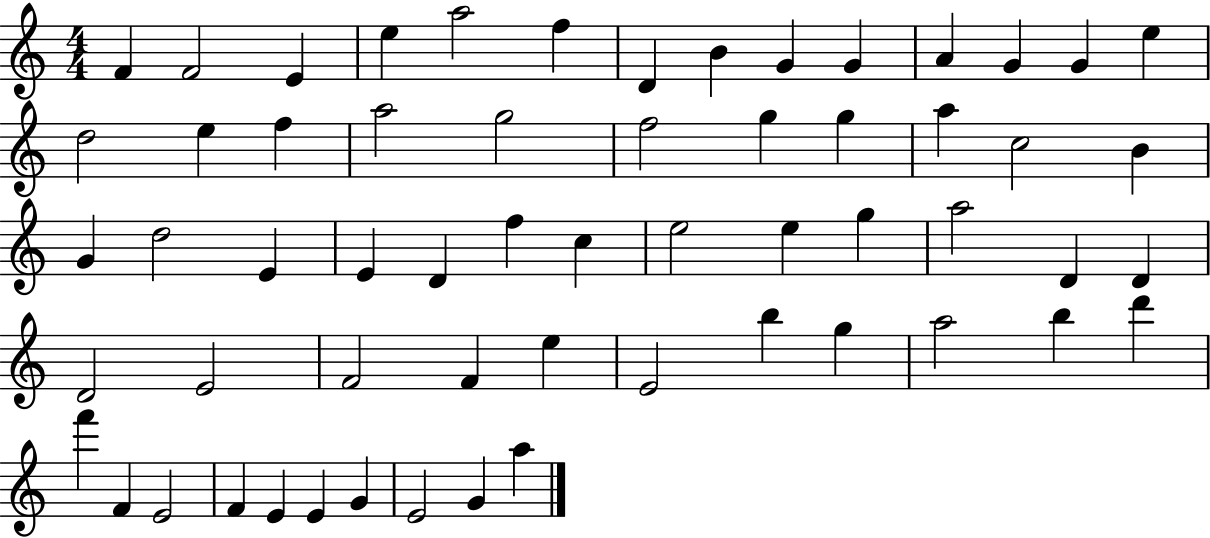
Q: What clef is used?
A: treble